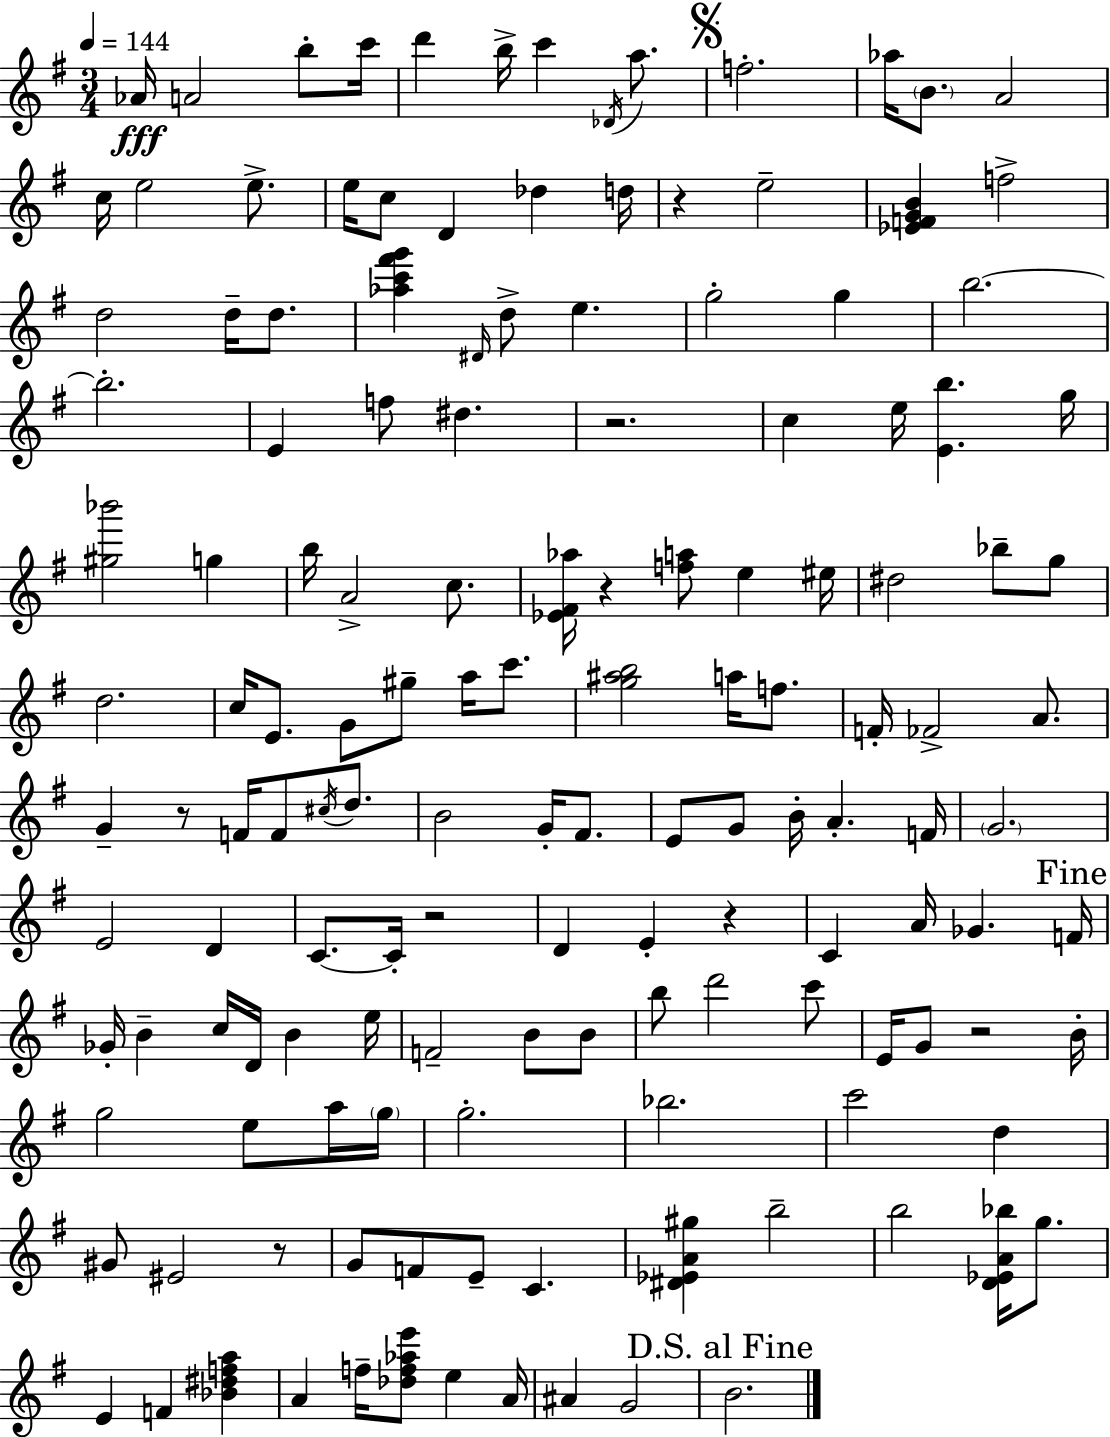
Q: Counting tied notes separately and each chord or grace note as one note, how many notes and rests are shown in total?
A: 144